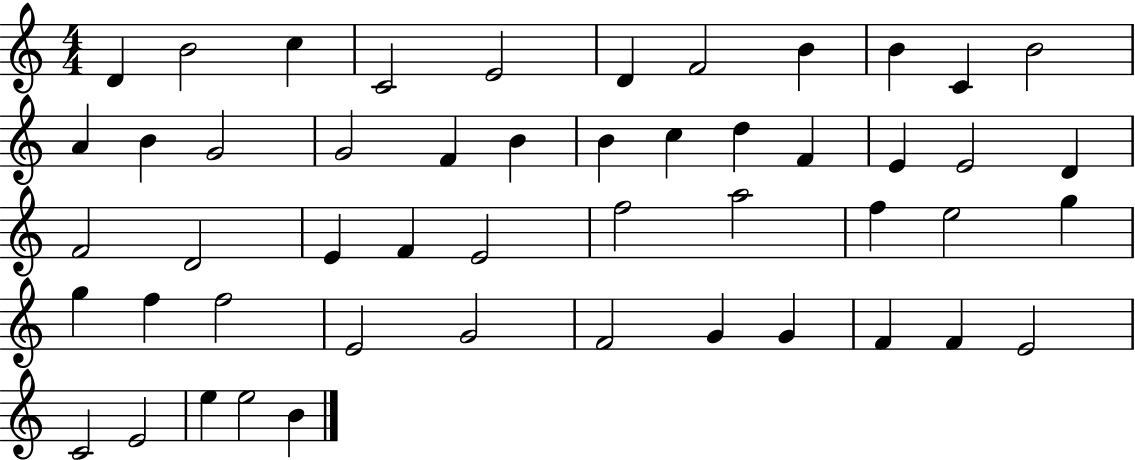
X:1
T:
M:4/4
L:1/8
K:C
D2 B4 c2 | C4 E4 | D2 F4 B2 | B2 C2 B4 |
A2 B2 G4 | G4 F2 B2 | B2 c2 d2 F2 | E2 E4 D2 |
F4 D4 | E2 F2 E4 | f4 a4 | f2 e4 g2 |
g2 f2 f4 | E4 G4 | F4 G2 G2 | F2 F2 E4 |
C4 E4 | e2 e4 B2 |]